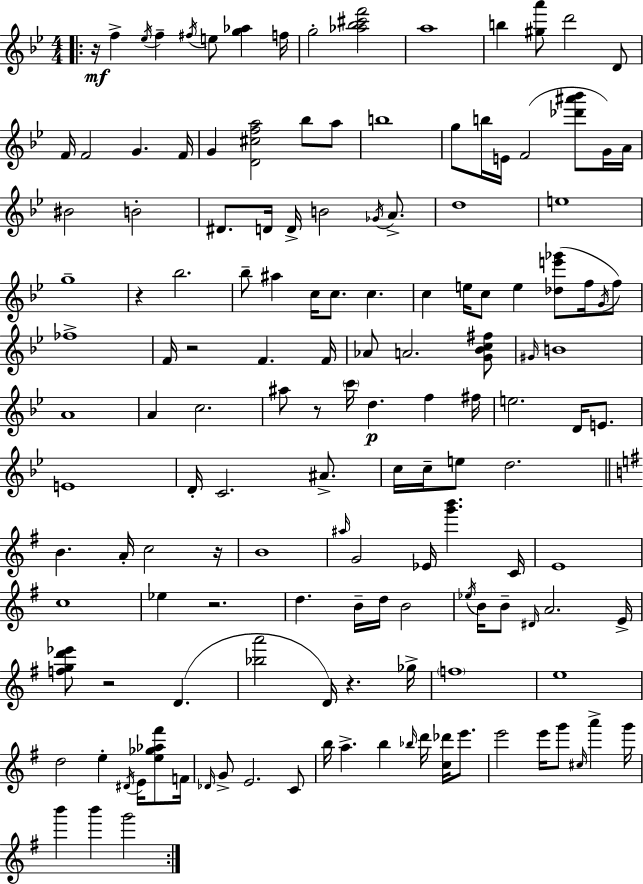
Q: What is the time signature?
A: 4/4